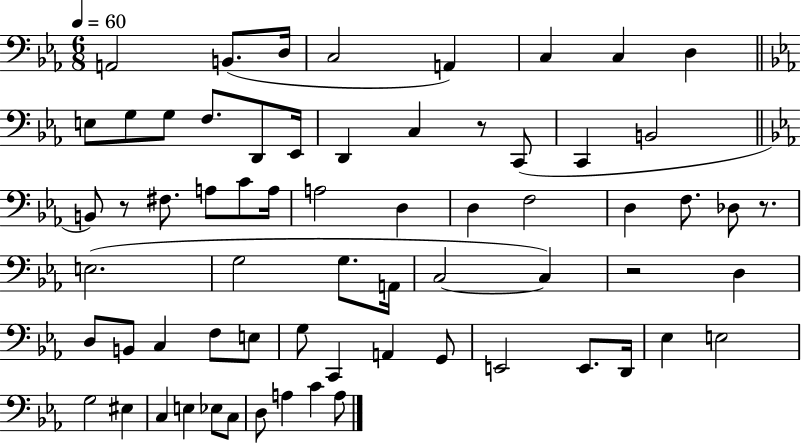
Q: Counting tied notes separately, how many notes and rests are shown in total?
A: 66